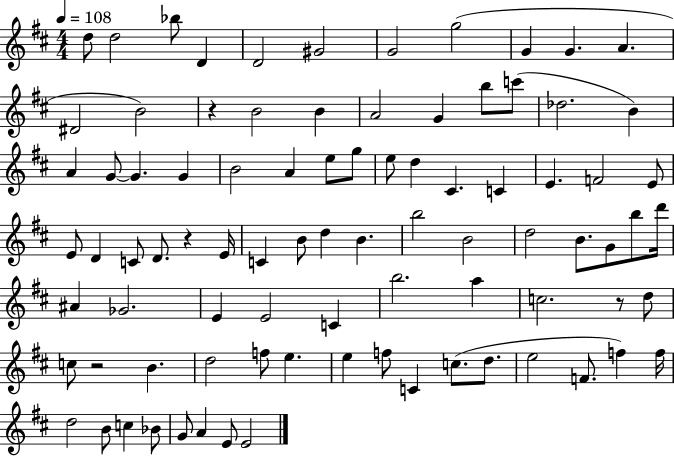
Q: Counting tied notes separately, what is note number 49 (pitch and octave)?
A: B4